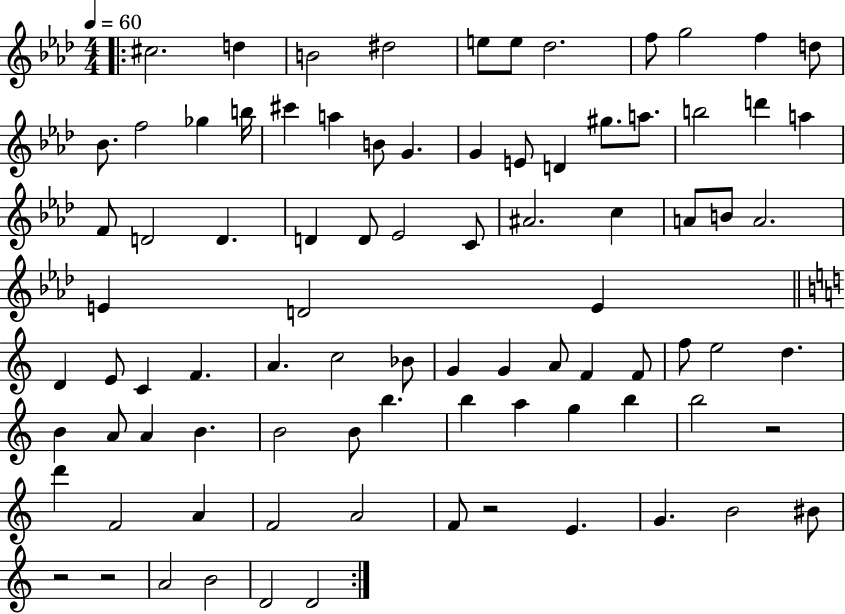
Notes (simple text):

C#5/h. D5/q B4/h D#5/h E5/e E5/e Db5/h. F5/e G5/h F5/q D5/e Bb4/e. F5/h Gb5/q B5/s C#6/q A5/q B4/e G4/q. G4/q E4/e D4/q G#5/e. A5/e. B5/h D6/q A5/q F4/e D4/h D4/q. D4/q D4/e Eb4/h C4/e A#4/h. C5/q A4/e B4/e A4/h. E4/q D4/h E4/q D4/q E4/e C4/q F4/q. A4/q. C5/h Bb4/e G4/q G4/q A4/e F4/q F4/e F5/e E5/h D5/q. B4/q A4/e A4/q B4/q. B4/h B4/e B5/q. B5/q A5/q G5/q B5/q B5/h R/h D6/q F4/h A4/q F4/h A4/h F4/e R/h E4/q. G4/q. B4/h B#4/e R/h R/h A4/h B4/h D4/h D4/h